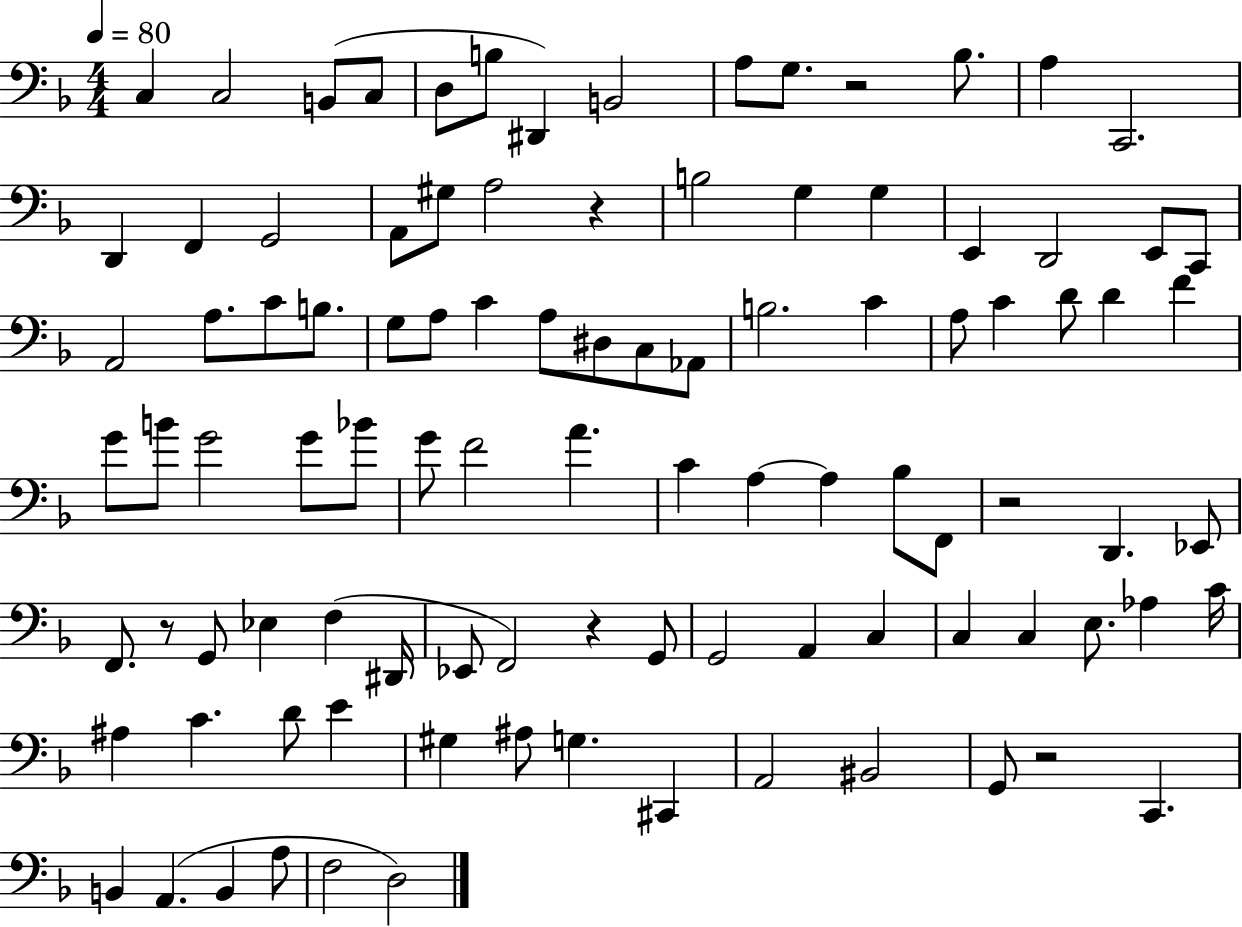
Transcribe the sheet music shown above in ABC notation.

X:1
T:
M:4/4
L:1/8
Q:1/4=80
K:F clef=bass
C,2 C,4 (=B,, C, | D, =B, ^D,,2) =B,,4 | A, G,3/2 z4 B,3/2 | A,2 C,,6 |
D,,2 F,,2 G,,4 | A,, ^G, A,4 z2 | =B,4 G,2 G,2 | E,,2 D,,4 E,, C,, |
A,,4 A,3/2 C =B,3/2 | G, A, C2 A, ^D, C, _A,, | =B,6 C2 | A, C2 D D2 F2 |
G =B G4 G _B | G F4 A3 | C2 A,2- A,2 B, F,, | z4 D,,3 _E,, |
F,,3/2 z G,, _E,2 (F,2 ^D,,/2 | _E,, F,,4) z2 G,, | G,,4 A,,2 C,2 | C,2 C,2 E,3/2 _A,2 C/2 |
^A,2 C3 D E2 | ^G,2 ^A, =G,3 ^C,,2 | A,,4 ^B,,4 | G,, z4 C,,3 |
=B,,2 (A,,3 =B,,2 A, | F,4 D,4) |]